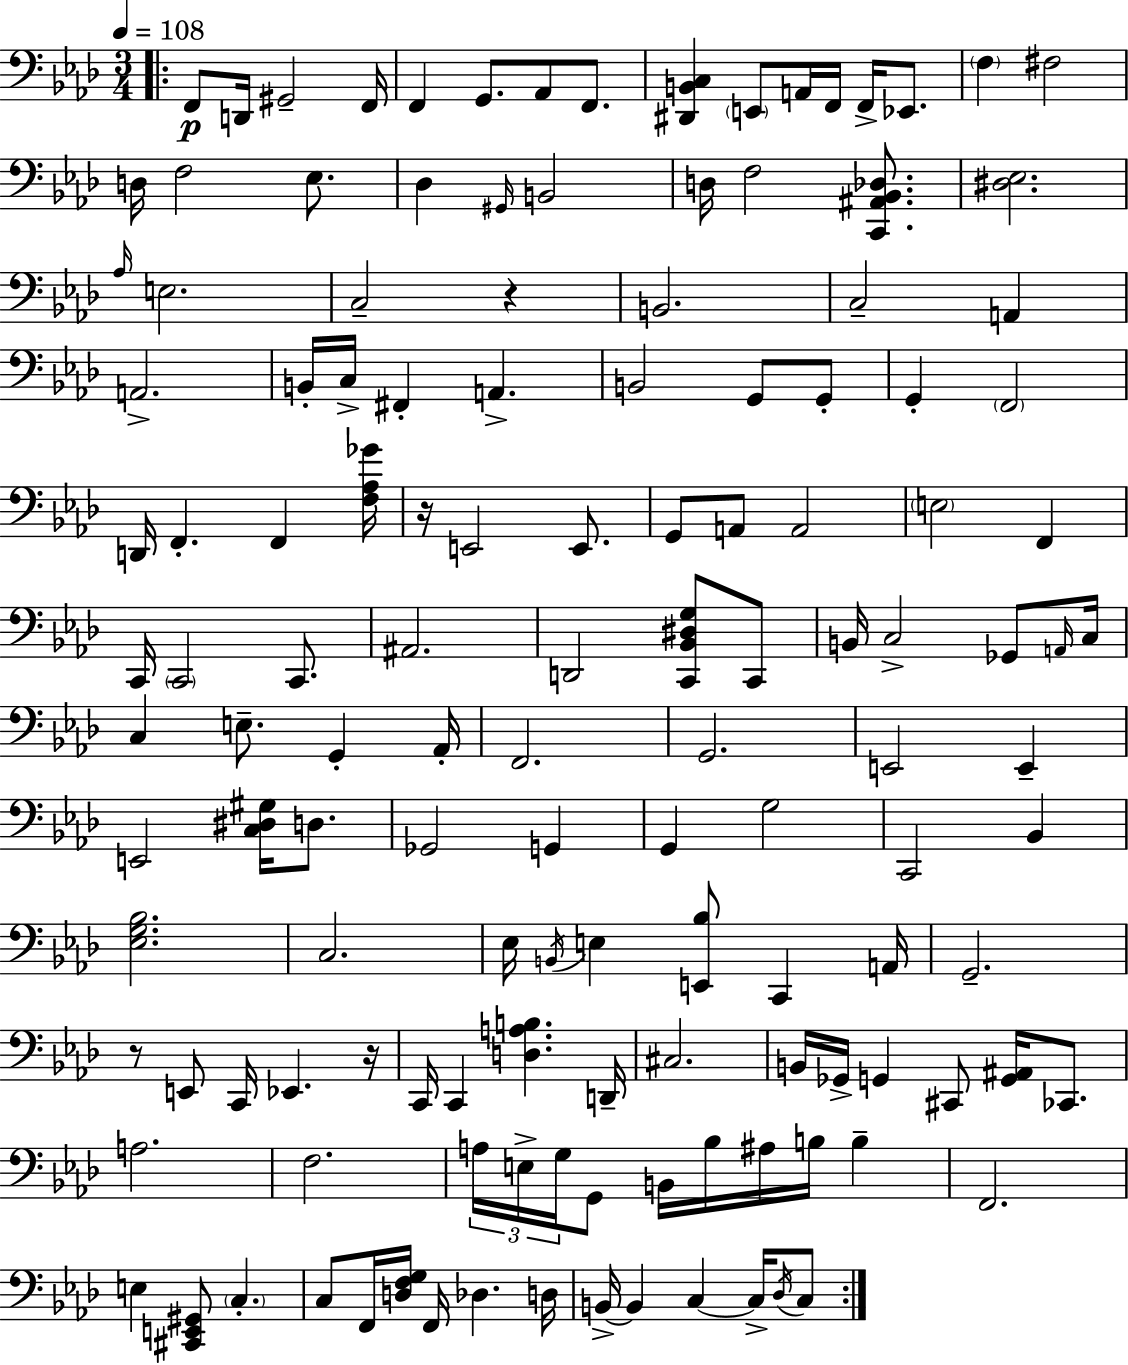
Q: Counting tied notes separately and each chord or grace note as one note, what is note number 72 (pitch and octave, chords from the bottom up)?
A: E2